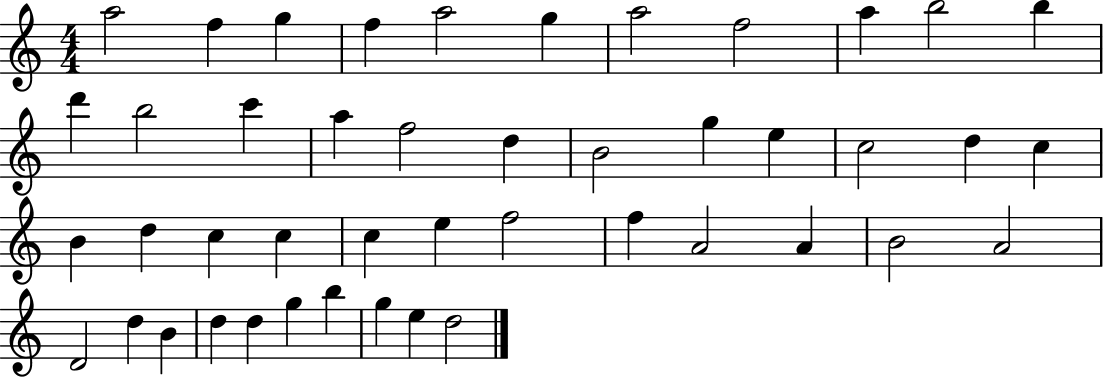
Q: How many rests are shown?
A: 0